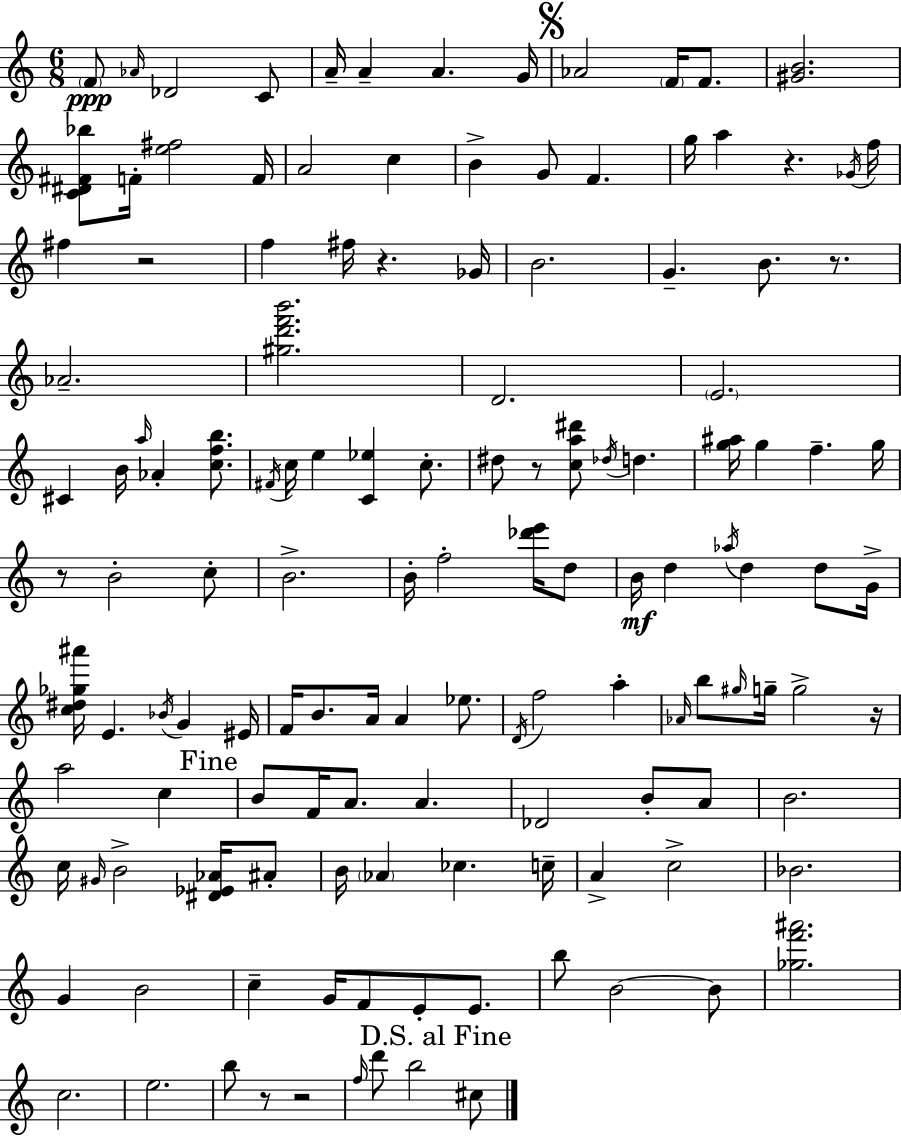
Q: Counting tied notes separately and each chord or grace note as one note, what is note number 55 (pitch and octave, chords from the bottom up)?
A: B4